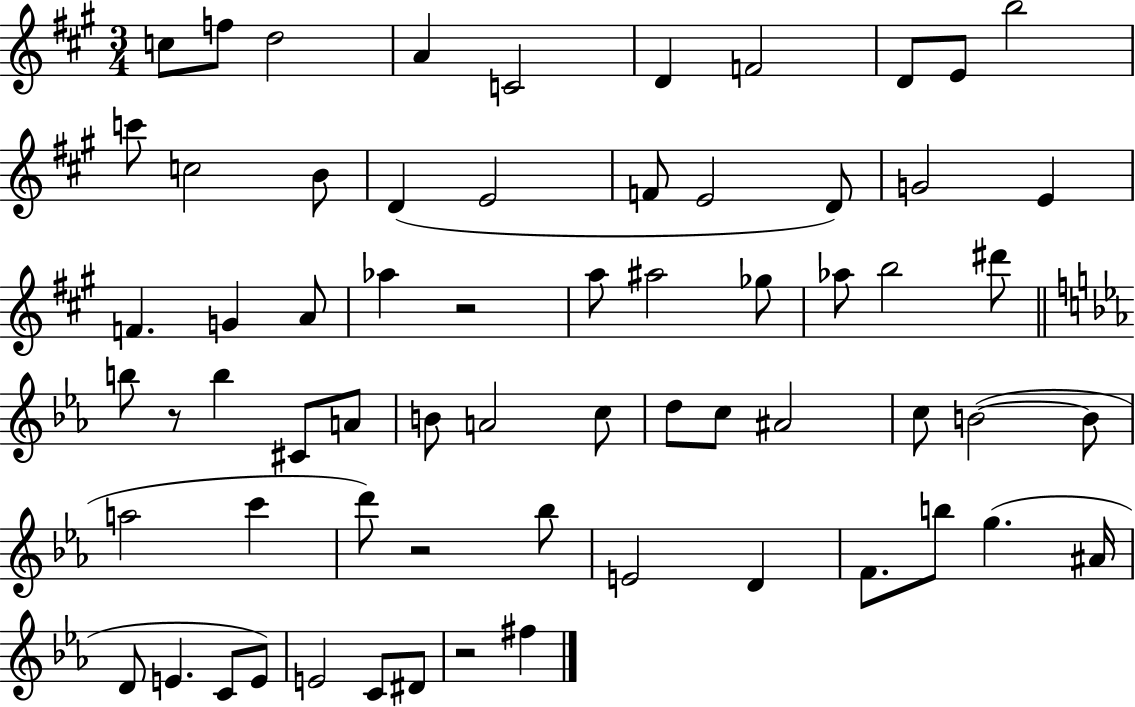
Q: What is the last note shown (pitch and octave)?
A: F#5